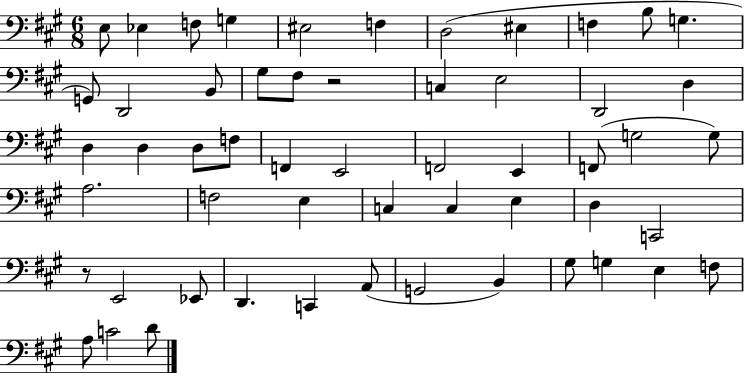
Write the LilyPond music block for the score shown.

{
  \clef bass
  \numericTimeSignature
  \time 6/8
  \key a \major
  e8 ees4 f8 g4 | eis2 f4 | d2( eis4 | f4 b8 g4. | \break g,8) d,2 b,8 | gis8 fis8 r2 | c4 e2 | d,2 d4 | \break d4 d4 d8 f8 | f,4 e,2 | f,2 e,4 | f,8( g2 g8) | \break a2. | f2 e4 | c4 c4 e4 | d4 c,2 | \break r8 e,2 ees,8 | d,4. c,4 a,8( | g,2 b,4) | gis8 g4 e4 f8 | \break a8 c'2 d'8 | \bar "|."
}